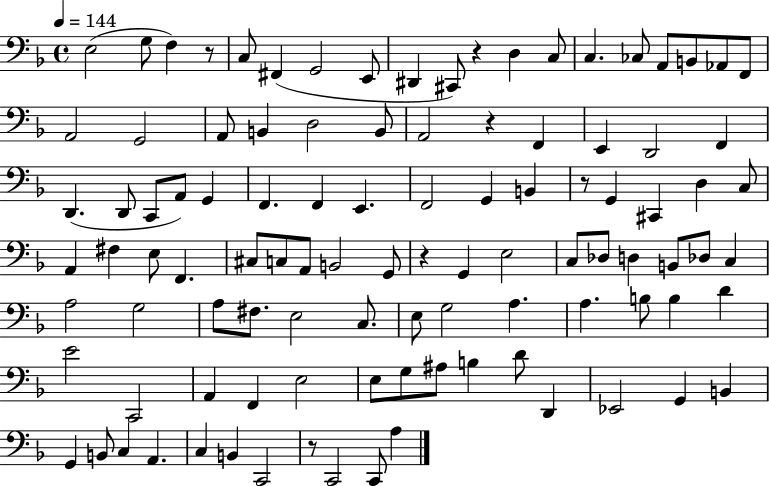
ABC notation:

X:1
T:
M:C
L:1/8
Q:1/4=144
K:F clef=bass
(E,4 G, F,2) z | C, (^F,,2 G,,4 E,, | ^D,,2 ^C,,) z2 =D,2 =C, | C,3 _C, A,, =B,, _A,, F,, |
A,,4 G,,4 | A,, =B,,2 D,4 =B,, | A,,4 z2 F,,2 | E,,2 D,,4 F,,2 |
(D,,3 D,, C,, A,,) G,,2 | F,,3 F,,2 E,,3 | F,,4 G,,2 =B,,2 | z G,,2 ^C,,2 D,2 =C, |
A,,2 ^F,2 E, =F,,3 | ^C, =C, A,, =B,,4 G,, | z2 G,,2 E,4 | C, _D, =D,2 =B,, _D, C,2 |
A,4 G,4 | A, ^F,3/2 E,4 C,3/2 | E, G,4 A,3 | A,3 =B, =B,2 D2 |
E4 C,,4 | A,,2 F,,2 E,4 | E, G, ^A, =B,2 D D,,2 | _E,,4 G,,2 =B,,2 |
G,,2 =B,, C,2 A,,3 | C,2 =B,,2 C,,4 | z C,,4 C,, A,2 |]